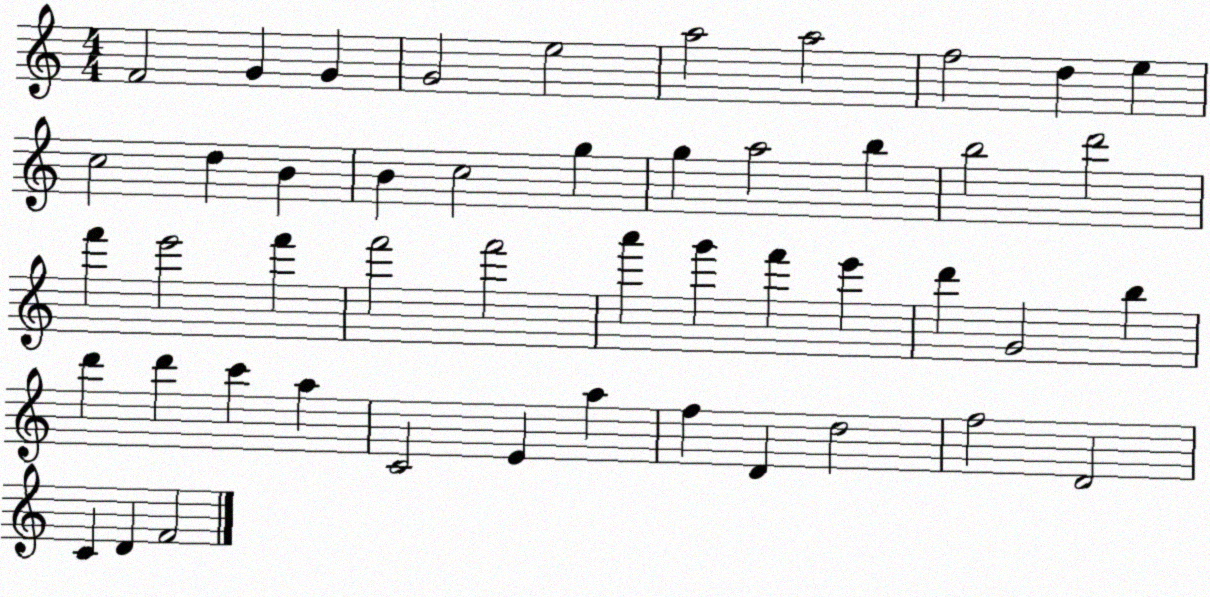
X:1
T:
M:4/4
L:1/8
K:C
F4 G2 G2 | G4 e4 | a4 a4 | f4 d2 e2 |
c4 d2 B2 | B2 c4 g2 | g2 a4 b2 | b4 d'4 |
f'2 e'4 f'2 | f'4 f'4 | a'2 g'2 f'2 e'2 | d'2 G4 b2 |
d'2 d'2 c'2 a2 | C4 E2 a2 | f2 D2 d4 | f4 D4 |
C2 D2 F4 |]